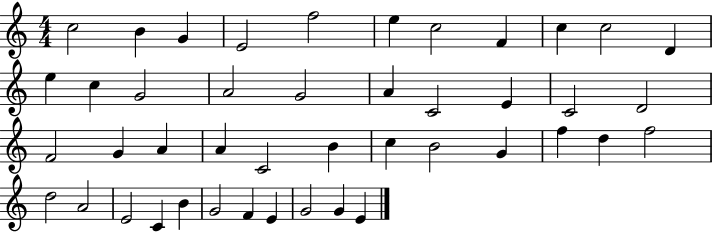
{
  \clef treble
  \numericTimeSignature
  \time 4/4
  \key c \major
  c''2 b'4 g'4 | e'2 f''2 | e''4 c''2 f'4 | c''4 c''2 d'4 | \break e''4 c''4 g'2 | a'2 g'2 | a'4 c'2 e'4 | c'2 d'2 | \break f'2 g'4 a'4 | a'4 c'2 b'4 | c''4 b'2 g'4 | f''4 d''4 f''2 | \break d''2 a'2 | e'2 c'4 b'4 | g'2 f'4 e'4 | g'2 g'4 e'4 | \break \bar "|."
}